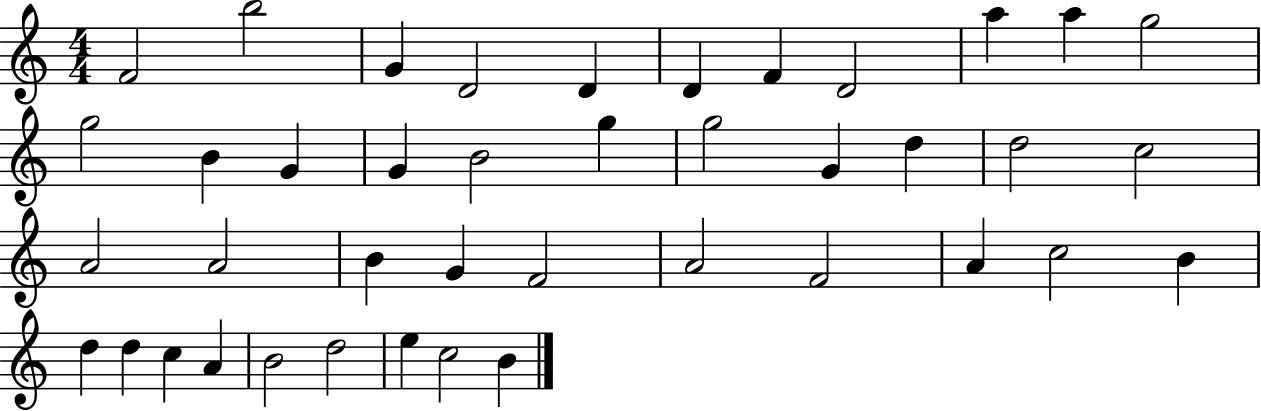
X:1
T:
M:4/4
L:1/8
K:C
F4 b4 | G2 D4 D2 | D2 F2 D4 | a2 a2 g4 |
g4 B2 G2 | G2 B4 g2 | g4 G2 d2 | d4 c4 |
A4 A4 | B2 G2 F4 | A4 F4 | A2 c4 B2 |
d2 d2 c2 A2 | B4 d4 | e2 c4 B2 |]